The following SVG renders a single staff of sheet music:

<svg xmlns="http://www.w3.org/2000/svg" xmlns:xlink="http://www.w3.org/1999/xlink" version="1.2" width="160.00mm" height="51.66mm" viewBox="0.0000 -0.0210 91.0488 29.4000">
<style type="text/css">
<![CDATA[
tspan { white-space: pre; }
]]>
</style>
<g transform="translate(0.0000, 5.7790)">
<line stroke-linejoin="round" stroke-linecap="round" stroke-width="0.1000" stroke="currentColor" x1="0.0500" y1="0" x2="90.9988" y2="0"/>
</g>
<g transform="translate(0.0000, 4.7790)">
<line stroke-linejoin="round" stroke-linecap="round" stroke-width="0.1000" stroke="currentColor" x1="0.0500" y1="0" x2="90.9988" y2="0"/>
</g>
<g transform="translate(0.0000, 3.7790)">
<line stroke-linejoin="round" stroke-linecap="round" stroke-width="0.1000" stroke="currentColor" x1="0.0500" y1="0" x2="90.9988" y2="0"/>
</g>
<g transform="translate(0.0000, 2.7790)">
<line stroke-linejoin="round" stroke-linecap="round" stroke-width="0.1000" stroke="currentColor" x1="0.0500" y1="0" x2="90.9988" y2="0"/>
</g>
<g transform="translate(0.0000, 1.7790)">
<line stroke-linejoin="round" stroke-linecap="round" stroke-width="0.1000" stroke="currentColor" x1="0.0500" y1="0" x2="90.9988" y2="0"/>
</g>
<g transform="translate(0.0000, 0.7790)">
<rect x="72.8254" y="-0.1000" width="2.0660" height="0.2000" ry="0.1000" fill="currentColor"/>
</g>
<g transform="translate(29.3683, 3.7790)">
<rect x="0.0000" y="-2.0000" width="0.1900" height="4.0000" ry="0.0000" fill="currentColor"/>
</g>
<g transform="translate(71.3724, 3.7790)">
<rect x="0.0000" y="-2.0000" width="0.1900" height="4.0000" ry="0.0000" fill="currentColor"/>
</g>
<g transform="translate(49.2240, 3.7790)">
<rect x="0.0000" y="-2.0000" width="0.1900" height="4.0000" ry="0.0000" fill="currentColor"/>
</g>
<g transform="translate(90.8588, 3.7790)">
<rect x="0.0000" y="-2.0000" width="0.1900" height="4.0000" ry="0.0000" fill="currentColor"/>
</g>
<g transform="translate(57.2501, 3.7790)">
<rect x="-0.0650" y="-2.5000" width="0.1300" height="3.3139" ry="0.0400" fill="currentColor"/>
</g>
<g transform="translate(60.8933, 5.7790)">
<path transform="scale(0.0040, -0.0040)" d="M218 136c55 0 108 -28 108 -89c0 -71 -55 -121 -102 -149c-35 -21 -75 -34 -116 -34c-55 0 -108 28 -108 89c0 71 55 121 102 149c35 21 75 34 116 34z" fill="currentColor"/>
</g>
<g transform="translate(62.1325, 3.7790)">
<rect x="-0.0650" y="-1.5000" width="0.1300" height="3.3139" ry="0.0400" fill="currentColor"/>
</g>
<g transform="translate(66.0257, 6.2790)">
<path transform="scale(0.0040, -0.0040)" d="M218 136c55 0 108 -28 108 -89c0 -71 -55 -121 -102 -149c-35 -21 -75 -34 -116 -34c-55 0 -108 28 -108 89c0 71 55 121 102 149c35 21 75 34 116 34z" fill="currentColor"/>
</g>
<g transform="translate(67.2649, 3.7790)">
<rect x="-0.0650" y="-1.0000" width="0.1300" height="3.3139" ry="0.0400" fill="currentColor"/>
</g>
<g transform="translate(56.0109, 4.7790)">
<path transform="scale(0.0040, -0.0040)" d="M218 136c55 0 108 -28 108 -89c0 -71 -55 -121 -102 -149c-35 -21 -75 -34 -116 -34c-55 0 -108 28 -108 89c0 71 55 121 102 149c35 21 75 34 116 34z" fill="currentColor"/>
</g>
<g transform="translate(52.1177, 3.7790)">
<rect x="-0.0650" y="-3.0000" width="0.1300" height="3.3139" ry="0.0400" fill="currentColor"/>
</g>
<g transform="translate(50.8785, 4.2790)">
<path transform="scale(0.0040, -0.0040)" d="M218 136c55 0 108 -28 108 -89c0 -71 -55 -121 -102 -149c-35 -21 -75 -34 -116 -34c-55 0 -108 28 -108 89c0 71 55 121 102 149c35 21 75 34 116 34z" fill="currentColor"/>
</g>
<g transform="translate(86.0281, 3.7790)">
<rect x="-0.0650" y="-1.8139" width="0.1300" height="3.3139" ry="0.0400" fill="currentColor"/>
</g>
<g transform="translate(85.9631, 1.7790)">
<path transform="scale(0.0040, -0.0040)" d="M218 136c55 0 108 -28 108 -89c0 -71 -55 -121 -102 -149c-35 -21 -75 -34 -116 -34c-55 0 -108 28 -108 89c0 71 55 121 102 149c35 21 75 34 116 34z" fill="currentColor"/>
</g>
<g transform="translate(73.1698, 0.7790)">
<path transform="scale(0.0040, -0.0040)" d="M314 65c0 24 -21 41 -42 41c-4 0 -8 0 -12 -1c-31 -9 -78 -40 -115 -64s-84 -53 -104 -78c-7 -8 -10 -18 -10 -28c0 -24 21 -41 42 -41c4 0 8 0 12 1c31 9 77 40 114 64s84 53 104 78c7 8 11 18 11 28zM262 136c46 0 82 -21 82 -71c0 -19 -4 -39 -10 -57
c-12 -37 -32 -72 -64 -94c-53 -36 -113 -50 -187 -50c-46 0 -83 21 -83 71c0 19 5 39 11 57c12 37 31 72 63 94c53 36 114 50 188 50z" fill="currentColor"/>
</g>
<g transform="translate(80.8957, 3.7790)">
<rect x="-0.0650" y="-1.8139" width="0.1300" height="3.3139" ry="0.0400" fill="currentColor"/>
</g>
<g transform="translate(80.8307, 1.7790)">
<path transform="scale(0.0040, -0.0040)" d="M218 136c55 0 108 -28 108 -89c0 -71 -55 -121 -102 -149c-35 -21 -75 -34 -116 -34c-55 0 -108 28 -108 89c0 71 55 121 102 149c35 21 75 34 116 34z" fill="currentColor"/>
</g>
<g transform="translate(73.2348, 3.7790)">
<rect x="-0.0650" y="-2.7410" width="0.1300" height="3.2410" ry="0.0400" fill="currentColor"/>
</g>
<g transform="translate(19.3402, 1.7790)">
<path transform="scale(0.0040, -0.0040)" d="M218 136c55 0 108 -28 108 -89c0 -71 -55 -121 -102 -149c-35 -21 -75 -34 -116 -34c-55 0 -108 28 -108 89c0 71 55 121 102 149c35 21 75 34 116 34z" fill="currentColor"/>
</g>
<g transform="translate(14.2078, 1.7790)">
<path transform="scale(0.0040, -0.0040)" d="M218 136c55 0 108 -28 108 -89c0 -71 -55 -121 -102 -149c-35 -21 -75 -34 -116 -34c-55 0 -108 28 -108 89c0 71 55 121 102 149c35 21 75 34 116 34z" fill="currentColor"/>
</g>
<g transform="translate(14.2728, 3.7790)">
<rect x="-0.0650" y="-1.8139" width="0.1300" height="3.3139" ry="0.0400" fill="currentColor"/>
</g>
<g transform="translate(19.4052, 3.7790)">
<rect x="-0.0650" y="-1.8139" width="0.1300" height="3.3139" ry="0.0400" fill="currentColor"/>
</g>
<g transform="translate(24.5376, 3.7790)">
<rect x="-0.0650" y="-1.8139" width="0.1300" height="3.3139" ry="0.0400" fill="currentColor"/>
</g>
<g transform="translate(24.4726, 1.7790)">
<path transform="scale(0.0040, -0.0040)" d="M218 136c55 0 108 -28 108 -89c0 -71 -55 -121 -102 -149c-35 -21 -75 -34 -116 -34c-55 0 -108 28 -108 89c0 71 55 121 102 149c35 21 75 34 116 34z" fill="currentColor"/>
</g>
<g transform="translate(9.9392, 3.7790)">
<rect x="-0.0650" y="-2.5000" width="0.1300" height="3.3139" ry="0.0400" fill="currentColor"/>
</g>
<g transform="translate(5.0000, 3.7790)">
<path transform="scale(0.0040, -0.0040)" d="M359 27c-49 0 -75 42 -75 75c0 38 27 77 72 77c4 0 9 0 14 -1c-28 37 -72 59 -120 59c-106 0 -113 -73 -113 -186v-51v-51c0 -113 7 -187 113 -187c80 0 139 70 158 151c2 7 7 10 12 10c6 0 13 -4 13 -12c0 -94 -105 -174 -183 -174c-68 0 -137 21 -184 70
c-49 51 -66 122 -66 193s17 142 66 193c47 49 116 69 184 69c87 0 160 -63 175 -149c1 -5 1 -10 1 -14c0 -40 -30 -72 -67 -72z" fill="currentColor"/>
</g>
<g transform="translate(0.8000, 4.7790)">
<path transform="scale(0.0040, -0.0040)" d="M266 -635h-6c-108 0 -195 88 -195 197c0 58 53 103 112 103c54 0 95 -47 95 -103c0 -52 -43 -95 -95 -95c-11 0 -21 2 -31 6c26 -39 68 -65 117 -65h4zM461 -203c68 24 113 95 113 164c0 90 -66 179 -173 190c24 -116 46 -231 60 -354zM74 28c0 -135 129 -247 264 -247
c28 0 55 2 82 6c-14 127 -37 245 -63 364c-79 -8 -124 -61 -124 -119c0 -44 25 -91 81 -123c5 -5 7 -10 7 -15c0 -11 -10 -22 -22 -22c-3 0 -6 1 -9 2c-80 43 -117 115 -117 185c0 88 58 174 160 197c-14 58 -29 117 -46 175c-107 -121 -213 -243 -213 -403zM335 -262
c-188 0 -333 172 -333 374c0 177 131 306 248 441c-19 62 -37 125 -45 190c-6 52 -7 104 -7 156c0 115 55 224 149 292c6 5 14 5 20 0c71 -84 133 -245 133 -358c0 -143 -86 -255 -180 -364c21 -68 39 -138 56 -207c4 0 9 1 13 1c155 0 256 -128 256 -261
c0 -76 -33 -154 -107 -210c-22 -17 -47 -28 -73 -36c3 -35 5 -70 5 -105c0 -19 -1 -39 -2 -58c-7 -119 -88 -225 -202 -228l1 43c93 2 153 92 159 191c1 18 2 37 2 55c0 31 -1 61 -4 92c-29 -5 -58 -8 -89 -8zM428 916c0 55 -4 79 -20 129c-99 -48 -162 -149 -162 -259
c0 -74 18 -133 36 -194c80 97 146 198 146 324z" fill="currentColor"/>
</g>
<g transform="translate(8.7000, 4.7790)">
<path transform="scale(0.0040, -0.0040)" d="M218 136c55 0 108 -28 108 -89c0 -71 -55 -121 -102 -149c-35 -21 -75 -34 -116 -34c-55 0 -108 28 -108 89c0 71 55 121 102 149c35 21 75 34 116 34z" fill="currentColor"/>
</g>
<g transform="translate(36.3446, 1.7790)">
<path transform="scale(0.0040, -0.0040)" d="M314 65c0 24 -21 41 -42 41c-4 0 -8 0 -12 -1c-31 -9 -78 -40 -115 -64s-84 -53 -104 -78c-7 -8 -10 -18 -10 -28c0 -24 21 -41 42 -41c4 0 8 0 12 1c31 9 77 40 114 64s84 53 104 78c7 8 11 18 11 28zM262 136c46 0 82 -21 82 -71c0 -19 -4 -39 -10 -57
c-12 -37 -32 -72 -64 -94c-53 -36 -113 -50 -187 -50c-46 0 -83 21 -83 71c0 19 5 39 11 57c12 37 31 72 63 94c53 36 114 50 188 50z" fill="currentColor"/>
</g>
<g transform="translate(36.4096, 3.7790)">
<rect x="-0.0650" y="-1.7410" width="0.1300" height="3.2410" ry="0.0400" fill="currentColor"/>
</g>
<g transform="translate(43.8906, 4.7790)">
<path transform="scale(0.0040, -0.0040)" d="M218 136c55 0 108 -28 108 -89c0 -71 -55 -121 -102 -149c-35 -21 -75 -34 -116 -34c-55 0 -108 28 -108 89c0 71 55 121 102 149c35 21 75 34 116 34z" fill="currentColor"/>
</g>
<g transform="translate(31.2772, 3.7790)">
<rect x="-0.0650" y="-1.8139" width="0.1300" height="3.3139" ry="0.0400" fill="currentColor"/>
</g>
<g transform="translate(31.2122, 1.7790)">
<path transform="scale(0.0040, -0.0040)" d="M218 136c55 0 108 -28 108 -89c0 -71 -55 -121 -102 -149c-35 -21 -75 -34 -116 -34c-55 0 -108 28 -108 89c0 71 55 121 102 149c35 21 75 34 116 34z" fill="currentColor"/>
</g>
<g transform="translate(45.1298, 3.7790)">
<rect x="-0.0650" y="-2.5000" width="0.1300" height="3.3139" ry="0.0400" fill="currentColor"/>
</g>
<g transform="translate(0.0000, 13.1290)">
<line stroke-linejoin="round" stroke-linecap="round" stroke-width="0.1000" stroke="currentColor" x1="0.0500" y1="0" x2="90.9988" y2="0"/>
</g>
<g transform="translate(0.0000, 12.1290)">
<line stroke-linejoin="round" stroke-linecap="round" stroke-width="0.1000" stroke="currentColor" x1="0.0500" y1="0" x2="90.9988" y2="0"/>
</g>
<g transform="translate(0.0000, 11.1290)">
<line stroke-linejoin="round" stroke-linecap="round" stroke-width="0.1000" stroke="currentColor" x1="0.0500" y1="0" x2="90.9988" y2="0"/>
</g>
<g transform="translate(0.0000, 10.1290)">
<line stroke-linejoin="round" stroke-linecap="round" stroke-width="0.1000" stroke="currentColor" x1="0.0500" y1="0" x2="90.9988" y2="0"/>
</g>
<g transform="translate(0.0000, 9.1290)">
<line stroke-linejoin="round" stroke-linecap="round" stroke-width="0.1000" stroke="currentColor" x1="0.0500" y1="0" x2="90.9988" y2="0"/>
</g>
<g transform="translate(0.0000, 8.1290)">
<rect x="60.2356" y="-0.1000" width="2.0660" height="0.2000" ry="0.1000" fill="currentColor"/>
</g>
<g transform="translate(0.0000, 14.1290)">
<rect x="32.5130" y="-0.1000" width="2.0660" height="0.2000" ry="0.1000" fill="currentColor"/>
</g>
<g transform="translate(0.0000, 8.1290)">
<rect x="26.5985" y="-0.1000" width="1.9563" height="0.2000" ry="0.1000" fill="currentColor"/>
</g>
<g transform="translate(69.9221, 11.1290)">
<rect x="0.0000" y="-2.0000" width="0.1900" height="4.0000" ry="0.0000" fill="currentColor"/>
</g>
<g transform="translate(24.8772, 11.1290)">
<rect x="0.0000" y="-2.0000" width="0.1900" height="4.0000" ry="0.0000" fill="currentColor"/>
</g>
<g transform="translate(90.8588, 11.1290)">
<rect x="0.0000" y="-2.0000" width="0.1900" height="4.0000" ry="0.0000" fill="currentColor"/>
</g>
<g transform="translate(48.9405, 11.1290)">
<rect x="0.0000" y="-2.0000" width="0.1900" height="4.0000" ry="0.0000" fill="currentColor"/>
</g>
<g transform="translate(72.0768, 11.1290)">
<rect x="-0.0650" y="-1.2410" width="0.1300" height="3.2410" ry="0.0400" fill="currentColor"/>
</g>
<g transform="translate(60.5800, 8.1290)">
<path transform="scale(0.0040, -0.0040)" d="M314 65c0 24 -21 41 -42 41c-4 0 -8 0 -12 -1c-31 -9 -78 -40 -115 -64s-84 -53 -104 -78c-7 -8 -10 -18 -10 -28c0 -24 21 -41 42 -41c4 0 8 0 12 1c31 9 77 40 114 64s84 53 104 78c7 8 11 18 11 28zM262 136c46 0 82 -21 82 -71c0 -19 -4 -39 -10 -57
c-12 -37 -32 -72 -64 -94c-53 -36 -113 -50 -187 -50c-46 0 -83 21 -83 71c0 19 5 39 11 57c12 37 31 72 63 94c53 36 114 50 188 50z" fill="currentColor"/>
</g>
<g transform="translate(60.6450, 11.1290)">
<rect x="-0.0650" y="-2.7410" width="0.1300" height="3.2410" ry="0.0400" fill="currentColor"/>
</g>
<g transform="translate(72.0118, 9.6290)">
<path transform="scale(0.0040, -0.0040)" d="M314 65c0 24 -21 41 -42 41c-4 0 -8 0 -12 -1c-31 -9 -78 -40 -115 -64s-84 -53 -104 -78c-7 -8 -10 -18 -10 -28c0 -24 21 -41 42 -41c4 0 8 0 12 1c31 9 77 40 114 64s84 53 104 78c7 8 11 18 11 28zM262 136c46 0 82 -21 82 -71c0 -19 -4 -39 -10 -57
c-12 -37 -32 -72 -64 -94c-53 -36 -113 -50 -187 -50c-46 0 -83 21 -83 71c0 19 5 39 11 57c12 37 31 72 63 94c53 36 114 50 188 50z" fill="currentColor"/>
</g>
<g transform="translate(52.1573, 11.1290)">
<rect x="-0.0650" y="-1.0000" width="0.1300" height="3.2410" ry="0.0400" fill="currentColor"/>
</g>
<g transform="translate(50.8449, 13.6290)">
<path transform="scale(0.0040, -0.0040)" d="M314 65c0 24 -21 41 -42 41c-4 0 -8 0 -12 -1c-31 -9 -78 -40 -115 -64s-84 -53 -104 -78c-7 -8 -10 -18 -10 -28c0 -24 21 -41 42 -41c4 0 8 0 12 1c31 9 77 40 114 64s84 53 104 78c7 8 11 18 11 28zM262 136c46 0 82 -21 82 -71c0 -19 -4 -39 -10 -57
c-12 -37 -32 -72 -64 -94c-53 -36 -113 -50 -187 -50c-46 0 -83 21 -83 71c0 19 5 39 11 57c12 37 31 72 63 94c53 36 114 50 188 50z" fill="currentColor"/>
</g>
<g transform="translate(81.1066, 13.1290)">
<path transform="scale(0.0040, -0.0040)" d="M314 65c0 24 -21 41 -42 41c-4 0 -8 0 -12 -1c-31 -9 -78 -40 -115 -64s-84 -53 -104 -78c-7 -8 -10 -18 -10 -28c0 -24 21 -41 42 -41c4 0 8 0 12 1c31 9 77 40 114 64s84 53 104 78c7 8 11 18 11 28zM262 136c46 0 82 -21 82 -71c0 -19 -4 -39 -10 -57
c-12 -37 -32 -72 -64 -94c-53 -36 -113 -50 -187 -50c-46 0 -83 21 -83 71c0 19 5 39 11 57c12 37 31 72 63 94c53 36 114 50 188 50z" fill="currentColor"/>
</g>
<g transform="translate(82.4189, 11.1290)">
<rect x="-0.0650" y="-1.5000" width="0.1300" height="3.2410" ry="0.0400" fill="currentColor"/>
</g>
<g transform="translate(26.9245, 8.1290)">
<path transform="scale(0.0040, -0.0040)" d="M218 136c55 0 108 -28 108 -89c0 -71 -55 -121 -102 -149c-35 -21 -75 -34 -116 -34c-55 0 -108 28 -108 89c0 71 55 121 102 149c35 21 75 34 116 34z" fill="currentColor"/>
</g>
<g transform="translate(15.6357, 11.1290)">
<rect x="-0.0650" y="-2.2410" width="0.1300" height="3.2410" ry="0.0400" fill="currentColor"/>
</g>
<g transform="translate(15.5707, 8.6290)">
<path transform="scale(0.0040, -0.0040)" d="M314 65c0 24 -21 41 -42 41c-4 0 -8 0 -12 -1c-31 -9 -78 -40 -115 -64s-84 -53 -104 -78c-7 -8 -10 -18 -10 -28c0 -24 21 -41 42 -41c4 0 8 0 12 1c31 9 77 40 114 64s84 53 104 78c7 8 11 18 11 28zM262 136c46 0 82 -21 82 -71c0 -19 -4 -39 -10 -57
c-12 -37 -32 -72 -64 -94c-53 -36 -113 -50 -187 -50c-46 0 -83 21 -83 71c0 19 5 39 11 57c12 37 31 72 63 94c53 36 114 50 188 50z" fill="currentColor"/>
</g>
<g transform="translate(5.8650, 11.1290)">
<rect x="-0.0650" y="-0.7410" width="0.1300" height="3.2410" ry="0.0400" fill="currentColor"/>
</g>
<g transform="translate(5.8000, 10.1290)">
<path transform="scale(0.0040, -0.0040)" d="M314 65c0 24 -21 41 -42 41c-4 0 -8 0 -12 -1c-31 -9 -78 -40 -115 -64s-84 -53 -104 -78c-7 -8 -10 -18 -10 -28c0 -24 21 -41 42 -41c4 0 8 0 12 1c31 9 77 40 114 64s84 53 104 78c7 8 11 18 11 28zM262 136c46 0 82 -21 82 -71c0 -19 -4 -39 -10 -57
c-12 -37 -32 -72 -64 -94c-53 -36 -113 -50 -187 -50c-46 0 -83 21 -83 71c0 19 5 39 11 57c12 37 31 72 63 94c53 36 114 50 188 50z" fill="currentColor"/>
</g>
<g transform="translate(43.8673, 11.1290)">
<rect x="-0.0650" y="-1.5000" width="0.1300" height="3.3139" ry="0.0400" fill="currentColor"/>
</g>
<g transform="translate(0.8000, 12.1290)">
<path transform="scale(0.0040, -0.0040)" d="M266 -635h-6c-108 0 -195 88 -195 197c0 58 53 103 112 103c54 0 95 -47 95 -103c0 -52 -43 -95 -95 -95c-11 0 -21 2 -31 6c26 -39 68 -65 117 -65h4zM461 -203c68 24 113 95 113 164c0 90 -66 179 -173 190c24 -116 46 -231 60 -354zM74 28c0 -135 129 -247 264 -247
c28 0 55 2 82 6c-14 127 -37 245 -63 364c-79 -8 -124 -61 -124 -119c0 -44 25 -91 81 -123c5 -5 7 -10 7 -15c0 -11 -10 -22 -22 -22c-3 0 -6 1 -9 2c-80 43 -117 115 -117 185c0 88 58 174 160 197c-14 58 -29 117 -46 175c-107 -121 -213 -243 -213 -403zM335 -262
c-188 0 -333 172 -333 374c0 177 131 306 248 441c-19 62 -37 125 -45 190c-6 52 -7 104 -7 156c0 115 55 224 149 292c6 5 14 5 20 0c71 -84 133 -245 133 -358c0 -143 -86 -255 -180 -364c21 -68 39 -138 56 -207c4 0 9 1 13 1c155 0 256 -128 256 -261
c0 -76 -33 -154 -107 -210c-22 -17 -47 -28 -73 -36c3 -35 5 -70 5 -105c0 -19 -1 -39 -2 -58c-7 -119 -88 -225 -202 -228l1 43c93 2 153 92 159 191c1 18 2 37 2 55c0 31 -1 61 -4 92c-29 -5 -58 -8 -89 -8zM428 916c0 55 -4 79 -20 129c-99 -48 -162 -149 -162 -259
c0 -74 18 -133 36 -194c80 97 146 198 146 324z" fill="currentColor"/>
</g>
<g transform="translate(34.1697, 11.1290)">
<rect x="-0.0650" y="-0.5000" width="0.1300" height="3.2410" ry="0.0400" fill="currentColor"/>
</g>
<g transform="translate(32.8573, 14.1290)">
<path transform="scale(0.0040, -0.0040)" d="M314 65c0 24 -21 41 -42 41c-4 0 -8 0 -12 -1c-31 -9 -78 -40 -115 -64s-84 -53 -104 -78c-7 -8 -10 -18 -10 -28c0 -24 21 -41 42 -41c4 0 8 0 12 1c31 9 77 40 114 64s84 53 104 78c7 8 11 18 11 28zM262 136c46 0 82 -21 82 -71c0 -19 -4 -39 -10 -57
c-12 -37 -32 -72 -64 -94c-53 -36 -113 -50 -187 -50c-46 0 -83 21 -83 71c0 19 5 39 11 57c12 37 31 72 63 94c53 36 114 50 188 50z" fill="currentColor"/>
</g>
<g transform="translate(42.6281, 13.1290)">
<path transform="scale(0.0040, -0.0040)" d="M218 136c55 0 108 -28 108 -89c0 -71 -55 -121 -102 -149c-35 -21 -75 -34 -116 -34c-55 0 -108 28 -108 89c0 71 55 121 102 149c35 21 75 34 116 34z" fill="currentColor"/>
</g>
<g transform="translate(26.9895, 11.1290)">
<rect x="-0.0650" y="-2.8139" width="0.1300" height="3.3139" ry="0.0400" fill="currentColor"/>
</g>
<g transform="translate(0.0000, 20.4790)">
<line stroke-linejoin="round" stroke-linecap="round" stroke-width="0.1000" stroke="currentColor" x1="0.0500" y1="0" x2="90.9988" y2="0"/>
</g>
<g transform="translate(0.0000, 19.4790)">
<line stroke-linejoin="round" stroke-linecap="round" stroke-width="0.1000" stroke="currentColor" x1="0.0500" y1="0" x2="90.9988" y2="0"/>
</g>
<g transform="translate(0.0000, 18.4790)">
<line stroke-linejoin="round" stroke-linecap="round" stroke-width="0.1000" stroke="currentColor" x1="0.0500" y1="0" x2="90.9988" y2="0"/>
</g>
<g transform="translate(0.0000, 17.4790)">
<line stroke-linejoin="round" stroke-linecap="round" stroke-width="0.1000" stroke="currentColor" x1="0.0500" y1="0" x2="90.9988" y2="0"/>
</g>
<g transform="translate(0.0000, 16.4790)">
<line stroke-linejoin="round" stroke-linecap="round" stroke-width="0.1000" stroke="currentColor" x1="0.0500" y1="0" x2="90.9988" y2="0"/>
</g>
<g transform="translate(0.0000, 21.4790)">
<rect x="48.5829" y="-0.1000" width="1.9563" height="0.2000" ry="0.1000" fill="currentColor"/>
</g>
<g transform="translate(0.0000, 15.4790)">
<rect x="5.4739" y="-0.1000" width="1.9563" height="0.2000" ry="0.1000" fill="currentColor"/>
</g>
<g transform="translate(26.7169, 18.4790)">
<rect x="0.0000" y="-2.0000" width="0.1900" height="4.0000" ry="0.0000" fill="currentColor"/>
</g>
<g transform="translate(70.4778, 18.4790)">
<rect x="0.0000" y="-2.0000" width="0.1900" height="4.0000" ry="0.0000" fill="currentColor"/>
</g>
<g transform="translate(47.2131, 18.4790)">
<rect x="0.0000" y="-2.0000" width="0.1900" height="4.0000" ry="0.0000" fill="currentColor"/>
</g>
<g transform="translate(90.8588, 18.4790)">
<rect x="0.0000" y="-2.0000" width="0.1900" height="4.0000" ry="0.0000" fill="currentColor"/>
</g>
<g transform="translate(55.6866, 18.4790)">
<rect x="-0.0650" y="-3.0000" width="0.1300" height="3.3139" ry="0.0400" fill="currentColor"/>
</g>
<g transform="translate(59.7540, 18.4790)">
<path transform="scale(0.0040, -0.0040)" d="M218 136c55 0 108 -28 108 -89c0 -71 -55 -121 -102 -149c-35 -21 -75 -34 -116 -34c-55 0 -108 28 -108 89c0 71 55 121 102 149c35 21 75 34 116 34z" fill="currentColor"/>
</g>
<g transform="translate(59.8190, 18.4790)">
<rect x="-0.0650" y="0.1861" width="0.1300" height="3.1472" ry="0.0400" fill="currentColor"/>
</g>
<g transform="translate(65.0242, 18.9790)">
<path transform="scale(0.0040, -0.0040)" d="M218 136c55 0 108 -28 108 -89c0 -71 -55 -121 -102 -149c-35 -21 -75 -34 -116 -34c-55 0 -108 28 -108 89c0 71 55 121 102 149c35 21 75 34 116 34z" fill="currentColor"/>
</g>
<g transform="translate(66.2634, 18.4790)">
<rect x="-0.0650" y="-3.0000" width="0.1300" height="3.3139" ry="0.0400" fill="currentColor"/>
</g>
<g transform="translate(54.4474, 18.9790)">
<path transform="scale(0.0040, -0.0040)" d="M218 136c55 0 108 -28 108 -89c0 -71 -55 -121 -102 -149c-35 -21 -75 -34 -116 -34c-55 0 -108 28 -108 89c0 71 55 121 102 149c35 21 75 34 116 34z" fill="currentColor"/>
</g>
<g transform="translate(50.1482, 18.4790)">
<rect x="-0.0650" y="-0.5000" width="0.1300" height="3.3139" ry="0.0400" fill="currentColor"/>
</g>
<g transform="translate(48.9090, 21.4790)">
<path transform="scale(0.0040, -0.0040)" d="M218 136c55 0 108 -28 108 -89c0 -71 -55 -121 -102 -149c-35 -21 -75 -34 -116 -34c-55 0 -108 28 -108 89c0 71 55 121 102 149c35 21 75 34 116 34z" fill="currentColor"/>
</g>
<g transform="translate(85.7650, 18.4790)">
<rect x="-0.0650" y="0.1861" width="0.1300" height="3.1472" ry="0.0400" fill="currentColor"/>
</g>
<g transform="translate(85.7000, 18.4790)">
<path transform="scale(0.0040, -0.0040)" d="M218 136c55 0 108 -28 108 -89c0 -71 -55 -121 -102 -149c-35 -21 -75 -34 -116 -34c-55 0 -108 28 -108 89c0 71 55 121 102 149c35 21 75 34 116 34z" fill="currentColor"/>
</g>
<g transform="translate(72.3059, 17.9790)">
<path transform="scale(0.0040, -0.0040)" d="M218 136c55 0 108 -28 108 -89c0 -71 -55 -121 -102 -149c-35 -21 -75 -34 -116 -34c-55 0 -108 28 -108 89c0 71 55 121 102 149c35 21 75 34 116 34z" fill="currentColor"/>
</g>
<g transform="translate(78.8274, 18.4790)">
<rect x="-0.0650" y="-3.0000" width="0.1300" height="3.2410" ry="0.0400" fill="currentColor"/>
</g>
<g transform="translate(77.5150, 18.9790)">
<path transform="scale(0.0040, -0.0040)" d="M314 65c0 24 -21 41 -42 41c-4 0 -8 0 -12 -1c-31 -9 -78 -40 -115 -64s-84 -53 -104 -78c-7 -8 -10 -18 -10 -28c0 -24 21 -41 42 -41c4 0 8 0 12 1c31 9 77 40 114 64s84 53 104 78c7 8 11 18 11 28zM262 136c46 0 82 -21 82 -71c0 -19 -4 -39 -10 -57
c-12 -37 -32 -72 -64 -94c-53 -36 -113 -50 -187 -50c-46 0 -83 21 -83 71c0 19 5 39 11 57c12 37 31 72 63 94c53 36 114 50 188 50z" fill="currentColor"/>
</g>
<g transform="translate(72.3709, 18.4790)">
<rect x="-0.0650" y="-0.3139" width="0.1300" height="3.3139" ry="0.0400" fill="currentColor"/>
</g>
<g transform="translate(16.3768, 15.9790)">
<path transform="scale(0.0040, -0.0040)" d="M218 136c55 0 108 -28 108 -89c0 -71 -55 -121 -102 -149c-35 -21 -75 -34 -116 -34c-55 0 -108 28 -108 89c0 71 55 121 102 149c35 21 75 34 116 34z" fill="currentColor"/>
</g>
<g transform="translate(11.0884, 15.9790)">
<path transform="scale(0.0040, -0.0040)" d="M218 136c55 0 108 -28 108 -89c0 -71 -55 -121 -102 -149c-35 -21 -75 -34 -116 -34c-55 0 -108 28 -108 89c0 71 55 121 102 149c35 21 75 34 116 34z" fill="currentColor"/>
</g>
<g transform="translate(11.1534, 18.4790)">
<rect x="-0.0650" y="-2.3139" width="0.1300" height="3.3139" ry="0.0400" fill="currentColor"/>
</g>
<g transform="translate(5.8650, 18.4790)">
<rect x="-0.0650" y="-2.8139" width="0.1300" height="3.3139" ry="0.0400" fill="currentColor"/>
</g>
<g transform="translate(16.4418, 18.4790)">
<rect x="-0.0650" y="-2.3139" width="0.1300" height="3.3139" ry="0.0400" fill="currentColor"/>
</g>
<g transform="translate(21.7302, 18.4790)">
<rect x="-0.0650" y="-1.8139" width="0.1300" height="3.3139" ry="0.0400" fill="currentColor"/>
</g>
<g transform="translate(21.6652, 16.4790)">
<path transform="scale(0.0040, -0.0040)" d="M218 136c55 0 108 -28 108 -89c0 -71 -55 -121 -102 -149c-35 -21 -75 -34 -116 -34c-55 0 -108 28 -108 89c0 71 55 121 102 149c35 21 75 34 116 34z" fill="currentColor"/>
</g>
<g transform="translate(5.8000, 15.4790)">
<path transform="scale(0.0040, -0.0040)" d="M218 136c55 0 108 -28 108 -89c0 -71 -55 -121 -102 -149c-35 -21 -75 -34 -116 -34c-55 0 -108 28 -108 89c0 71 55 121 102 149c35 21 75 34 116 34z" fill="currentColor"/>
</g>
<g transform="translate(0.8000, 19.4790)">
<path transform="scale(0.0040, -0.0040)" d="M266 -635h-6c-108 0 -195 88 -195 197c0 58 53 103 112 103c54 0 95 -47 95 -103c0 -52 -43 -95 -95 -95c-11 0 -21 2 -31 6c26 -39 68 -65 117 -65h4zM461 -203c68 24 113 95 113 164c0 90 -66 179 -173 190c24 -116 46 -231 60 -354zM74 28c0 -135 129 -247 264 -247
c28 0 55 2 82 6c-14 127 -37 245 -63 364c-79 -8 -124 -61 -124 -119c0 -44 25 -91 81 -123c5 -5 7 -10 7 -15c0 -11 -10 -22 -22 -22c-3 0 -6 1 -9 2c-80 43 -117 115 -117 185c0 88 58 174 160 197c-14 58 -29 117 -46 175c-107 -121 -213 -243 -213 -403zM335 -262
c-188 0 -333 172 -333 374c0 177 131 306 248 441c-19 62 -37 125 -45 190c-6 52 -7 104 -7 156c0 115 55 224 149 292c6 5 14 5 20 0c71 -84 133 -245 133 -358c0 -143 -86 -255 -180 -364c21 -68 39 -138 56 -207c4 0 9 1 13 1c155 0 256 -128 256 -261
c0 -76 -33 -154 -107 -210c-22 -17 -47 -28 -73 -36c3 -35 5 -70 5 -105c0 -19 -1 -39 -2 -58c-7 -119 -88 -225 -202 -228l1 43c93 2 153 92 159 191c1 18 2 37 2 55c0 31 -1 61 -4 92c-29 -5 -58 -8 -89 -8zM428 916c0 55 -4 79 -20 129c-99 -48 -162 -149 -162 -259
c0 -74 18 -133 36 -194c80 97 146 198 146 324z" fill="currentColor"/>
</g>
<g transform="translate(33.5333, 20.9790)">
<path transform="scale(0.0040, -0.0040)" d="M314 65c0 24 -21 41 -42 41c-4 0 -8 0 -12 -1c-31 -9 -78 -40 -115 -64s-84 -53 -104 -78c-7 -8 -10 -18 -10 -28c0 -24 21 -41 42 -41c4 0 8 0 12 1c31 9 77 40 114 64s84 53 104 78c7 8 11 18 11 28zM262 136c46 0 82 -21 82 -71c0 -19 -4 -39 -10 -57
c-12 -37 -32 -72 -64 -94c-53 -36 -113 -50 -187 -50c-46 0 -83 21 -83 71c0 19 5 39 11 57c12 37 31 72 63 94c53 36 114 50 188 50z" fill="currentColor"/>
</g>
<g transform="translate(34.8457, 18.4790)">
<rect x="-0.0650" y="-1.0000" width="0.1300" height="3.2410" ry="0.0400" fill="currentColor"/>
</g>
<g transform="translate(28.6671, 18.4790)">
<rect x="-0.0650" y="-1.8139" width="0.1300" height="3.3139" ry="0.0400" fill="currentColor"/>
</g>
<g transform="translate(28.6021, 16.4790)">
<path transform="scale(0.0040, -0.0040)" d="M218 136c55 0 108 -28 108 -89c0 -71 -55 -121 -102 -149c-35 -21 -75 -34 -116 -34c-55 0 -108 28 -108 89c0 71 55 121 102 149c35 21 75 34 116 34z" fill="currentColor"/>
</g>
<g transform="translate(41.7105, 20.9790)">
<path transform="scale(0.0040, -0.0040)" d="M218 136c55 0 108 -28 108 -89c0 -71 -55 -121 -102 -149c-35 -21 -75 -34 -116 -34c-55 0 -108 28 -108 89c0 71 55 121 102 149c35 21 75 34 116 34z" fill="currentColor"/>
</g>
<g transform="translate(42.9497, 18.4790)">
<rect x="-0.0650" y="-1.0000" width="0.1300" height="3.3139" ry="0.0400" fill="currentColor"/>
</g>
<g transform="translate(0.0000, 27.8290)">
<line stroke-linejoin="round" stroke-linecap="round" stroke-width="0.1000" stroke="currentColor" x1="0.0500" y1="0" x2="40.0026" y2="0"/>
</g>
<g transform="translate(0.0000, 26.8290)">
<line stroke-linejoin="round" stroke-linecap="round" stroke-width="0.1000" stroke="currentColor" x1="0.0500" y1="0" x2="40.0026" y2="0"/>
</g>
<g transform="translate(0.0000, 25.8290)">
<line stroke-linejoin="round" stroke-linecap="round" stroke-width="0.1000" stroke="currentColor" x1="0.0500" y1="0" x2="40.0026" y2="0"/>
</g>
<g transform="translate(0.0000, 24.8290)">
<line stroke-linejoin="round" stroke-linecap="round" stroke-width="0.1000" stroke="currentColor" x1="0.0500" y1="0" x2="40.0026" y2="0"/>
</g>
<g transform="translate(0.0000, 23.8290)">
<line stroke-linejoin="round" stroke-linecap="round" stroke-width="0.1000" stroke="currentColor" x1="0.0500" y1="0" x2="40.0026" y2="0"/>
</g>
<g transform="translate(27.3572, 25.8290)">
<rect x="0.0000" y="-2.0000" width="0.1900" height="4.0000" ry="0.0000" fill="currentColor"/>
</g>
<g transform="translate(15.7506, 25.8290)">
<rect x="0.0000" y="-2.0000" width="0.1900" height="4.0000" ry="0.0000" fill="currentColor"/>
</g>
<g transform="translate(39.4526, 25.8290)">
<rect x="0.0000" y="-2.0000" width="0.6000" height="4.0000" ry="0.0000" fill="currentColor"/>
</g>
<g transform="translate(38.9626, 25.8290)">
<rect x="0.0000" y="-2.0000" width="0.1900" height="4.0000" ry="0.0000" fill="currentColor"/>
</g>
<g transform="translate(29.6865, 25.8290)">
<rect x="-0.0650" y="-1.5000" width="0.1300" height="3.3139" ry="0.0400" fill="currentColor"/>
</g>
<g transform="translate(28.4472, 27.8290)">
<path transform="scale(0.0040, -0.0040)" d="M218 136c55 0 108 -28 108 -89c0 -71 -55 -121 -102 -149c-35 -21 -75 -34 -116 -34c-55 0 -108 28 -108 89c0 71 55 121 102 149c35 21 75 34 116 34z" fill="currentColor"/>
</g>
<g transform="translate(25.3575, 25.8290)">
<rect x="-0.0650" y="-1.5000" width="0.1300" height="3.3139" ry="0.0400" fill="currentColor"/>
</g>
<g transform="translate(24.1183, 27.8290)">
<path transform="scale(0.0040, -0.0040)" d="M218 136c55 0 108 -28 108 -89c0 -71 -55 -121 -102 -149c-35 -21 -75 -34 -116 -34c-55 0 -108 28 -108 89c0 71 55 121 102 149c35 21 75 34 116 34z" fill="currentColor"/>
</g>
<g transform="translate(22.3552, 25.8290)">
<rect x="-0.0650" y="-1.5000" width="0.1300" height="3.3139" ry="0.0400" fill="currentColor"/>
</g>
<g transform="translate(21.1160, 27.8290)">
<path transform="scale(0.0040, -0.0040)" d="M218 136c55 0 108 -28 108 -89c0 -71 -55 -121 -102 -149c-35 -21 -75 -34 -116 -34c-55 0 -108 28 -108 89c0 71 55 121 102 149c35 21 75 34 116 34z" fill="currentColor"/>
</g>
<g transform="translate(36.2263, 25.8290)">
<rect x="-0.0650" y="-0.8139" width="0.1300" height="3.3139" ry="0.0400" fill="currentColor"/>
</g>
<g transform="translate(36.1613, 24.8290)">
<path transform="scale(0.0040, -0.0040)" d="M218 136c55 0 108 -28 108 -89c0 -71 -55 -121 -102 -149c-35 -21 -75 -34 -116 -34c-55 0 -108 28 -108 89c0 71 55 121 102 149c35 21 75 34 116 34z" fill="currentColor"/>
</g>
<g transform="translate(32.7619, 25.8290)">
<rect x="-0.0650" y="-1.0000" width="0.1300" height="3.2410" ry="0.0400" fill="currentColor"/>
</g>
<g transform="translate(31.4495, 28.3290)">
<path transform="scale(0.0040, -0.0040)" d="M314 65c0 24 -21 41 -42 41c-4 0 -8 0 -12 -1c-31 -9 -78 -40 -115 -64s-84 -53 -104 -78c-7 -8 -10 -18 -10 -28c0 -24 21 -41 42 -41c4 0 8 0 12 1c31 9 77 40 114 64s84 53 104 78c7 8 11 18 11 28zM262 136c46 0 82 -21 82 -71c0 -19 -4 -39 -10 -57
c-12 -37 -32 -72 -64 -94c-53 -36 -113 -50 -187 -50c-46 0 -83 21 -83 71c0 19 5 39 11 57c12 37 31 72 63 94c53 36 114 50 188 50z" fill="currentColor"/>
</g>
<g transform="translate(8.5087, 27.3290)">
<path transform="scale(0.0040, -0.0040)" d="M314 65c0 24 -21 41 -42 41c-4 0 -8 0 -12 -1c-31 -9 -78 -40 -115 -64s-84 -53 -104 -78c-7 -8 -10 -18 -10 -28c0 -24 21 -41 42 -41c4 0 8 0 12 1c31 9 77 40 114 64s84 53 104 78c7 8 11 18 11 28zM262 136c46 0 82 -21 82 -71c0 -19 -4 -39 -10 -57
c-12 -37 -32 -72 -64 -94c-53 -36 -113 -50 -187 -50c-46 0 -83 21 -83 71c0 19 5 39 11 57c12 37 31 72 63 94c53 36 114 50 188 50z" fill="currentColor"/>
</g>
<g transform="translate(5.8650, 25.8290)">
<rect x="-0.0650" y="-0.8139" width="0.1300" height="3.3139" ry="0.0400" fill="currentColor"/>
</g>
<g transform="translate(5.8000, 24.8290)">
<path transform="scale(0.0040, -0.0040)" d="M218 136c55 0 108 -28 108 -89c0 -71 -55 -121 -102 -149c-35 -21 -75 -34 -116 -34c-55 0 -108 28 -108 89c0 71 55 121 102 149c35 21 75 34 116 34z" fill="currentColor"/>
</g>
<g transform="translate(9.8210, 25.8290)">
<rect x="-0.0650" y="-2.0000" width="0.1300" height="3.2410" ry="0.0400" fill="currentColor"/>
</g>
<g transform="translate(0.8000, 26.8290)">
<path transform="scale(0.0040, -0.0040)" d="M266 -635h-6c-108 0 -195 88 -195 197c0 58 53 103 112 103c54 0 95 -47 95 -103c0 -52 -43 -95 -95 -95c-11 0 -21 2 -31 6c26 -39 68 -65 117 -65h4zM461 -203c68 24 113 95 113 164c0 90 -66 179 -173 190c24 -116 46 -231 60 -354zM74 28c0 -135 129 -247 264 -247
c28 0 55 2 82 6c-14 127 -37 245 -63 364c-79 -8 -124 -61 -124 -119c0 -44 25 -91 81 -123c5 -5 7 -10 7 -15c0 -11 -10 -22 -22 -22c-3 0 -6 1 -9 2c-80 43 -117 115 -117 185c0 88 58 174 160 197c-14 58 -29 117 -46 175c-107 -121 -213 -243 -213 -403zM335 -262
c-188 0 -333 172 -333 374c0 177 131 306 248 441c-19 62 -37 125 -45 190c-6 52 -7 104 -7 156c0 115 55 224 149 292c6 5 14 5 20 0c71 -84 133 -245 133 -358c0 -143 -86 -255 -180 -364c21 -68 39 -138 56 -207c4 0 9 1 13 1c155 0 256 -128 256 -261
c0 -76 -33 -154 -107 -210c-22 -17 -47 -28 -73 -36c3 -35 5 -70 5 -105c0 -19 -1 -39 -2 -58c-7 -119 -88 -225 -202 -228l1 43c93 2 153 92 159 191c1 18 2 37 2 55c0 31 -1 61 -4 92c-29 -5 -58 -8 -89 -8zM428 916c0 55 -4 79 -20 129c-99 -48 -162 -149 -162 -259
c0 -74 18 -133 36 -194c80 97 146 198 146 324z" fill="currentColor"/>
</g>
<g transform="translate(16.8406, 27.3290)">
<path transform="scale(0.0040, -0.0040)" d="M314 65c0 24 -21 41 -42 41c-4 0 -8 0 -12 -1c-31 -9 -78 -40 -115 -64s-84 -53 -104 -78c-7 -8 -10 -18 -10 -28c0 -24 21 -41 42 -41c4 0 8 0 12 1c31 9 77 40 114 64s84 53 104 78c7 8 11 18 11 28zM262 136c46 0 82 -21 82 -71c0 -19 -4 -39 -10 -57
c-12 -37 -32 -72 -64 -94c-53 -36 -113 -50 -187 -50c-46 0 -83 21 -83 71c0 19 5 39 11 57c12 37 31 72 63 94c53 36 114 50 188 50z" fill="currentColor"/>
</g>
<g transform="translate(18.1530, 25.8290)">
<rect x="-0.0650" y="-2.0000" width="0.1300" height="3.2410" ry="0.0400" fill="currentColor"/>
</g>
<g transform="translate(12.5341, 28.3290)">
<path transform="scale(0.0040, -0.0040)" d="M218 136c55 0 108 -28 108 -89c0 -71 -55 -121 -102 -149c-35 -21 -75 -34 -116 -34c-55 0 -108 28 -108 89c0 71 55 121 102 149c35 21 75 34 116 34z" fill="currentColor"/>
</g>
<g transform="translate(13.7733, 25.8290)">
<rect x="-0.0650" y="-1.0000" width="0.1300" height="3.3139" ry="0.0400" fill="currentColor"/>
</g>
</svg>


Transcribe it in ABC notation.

X:1
T:
M:C
L:1/8
K:C
G2 f2 f2 f2 | f2 f4 G2 | A2 G2 E2 D2 | a4 f2 f2 |
d4 g4 | a2 C4 E2 | D4 a4 | e4 E4 |
a2 g2 g2 f2 | f2 D4 D2 | C2 A2 B2 A2 | c2 A4 B2 |
d2 F4 D2 | F4 E2 E2 | E2 D4 d2 |]